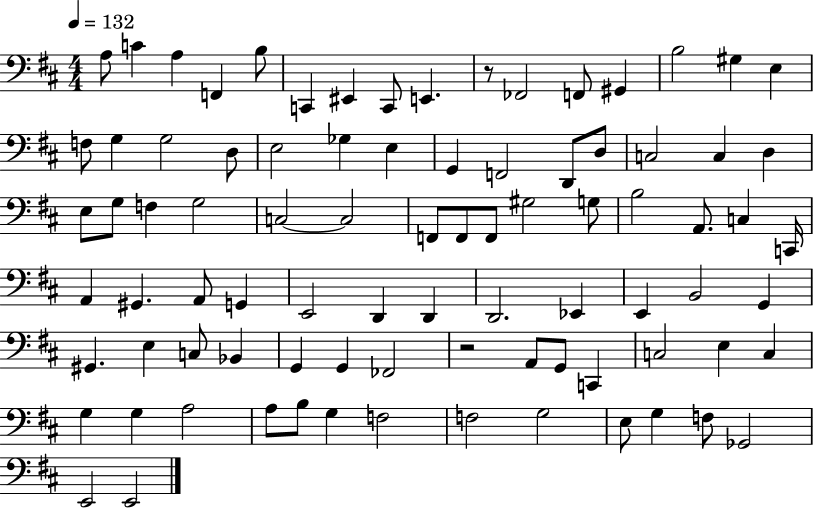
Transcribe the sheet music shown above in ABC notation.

X:1
T:
M:4/4
L:1/8
Q:1/4=132
K:D clef=bass
A, =C2 A,2 =F,,2 B, | =C,,2 ^E,,2 =C,, =E,,3 | z _F,,4 =F,, ^G,,2 | B,4 ^G,2 E,2 |
=F, G,2 G,4 D, | E,4 _G,2 E,2 | G,,2 =F,,4 D,, D, | =C,4 =C,2 D,2 |
E, G, =F,2 G,4 | =C,4- =C,4 | =F,, =F,, =F,, ^G,4 =G, | B,4 A,,3/2 =C,2 =C,,/2 |
A,,2 ^G,,3 A,, =G,,2 | E,,4 D,,2 D,,2 | D,,6 _E,,2 | E,,2 B,,4 G,,2 |
^G,,3 E,2 =C, _B,,2 | G,,2 G,,2 _F,,4 | z4 A,, G,, =C,,2 | =C,4 E,2 =C,2 |
G,2 G,2 A,4 | A, B, G,2 =F,4 | =F,4 G,4 | E, G,2 =F, _G,,4 |
E,,4 E,,4 |]